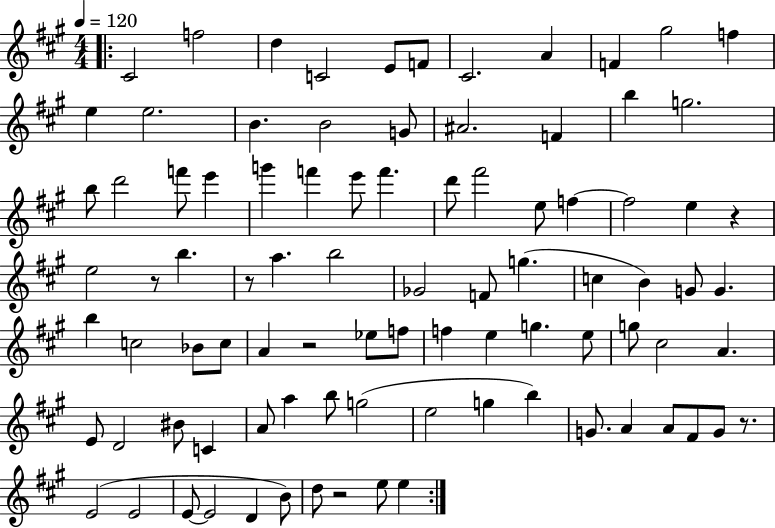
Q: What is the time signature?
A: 4/4